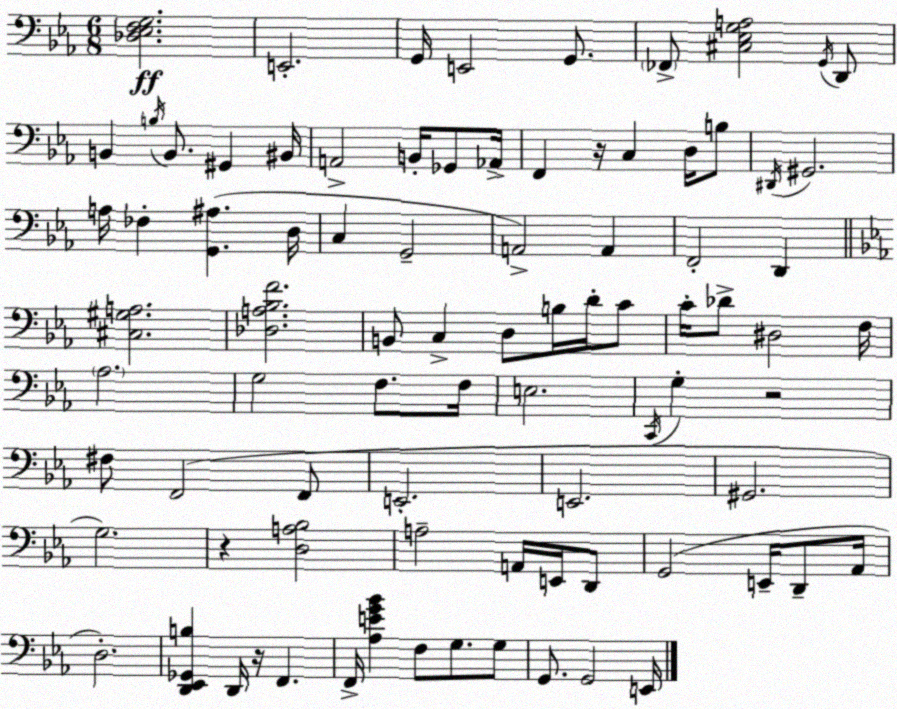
X:1
T:
M:6/8
L:1/8
K:Cm clef=bass
!ff![_D,E,F,G,]6 | .=E,,6 | G,,/2 =E,,4 G,,3/2 | !accent!_F,, [^C,E,G,=A,]4 {/G,,/2} D,, |
=B,,2 {/=B,/2} =B,,3/2 ^G,,2 ^B,,/2 | !accent!=A,,4 .=B,,/2 _G,, !accent!_A,,/2 | F,,2 z/2 C,2 D,/2 =B, | {/^D,,/2} ^G,,6 |
=A,/2 ._F,2 ([G,,^A,]3 D,/2 | C,2 !tenuto!G,,4 | !accent!=A,,4) =A,,2 | .F,,4 D,,2 ||
K:Cm clef=bass
[^C,^G,=A,]6 | [_D,=A,B,F]6 | =B,, !accent!C,2 D, =B,/2 .D/2 C | .C/2 !accent!_D ^D,4 F,/2 |
A,6 | G,4 F,3/2 F,/2 | =E,6 | {/C,,/2} .G,2 z4 |
^F, (=F,,4 =F,, | .=E,,6 | =E,,6 | ^G,,6 |
G,6) | z2 [D,=A,B,]4 | !tenuto!=A,4 =A,,/2 =E,,/2 D,, | (G,,4 !tenuto!=E,,/2 !tenuto!D,, A,,/2 |
.D,6) | [D,,E,,_G,,=B,]2 D,,/2 z/2 F,,3 | !accent!F,,/2 [A,=EGB]2 F, G,3/2 G, | G,,3/2 G,,4 =E,,/2 |]